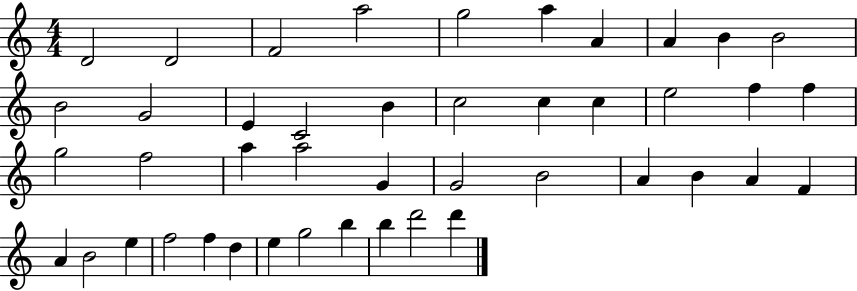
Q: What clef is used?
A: treble